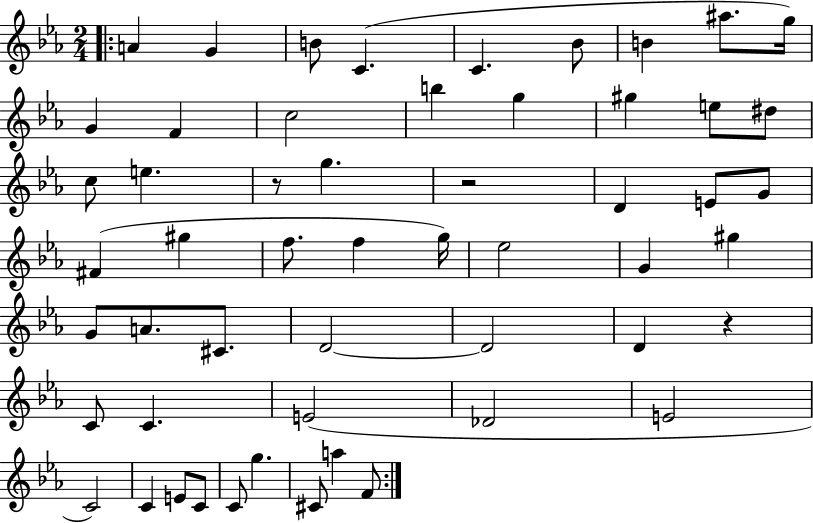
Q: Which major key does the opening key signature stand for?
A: Eb major